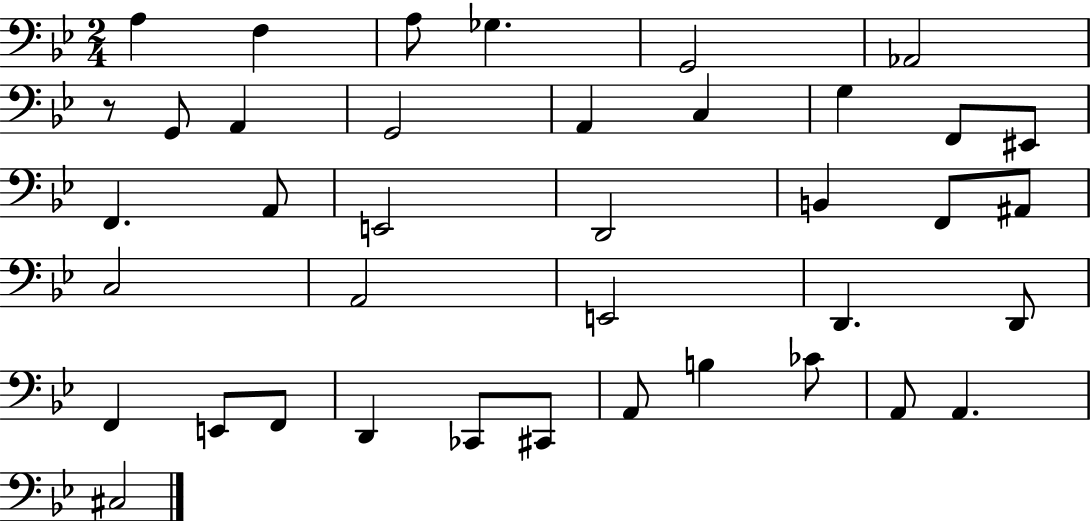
{
  \clef bass
  \numericTimeSignature
  \time 2/4
  \key bes \major
  a4 f4 | a8 ges4. | g,2 | aes,2 | \break r8 g,8 a,4 | g,2 | a,4 c4 | g4 f,8 eis,8 | \break f,4. a,8 | e,2 | d,2 | b,4 f,8 ais,8 | \break c2 | a,2 | e,2 | d,4. d,8 | \break f,4 e,8 f,8 | d,4 ces,8 cis,8 | a,8 b4 ces'8 | a,8 a,4. | \break cis2 | \bar "|."
}